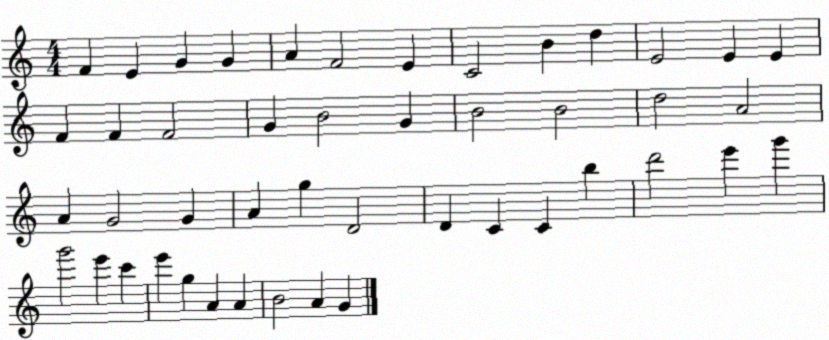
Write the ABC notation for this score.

X:1
T:
M:4/4
L:1/8
K:C
F2 E2 G2 G2 | A2 F4 E2 | C4 B2 d2 | E4 E2 E2 |
F2 F2 F4 | G2 B4 G2 | B4 B4 | d4 A4 |
A2 G4 G2 | A2 g2 D4 | D2 C2 C2 b2 | d'4 e'2 g'2 |
g'4 e'2 c'2 | e'2 g2 A2 A2 | B4 A2 G2 |]